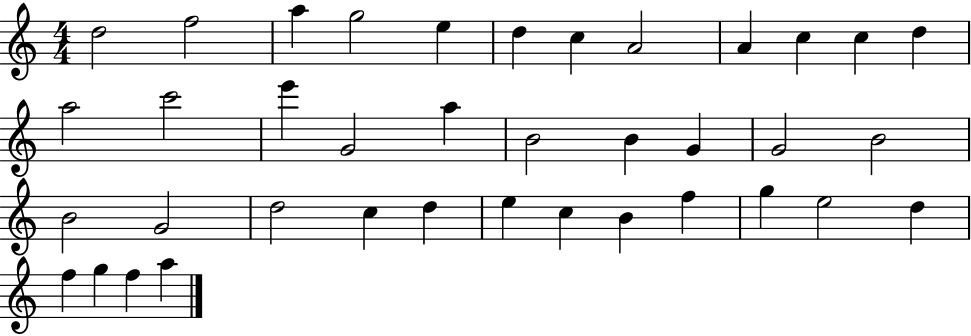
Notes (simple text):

D5/h F5/h A5/q G5/h E5/q D5/q C5/q A4/h A4/q C5/q C5/q D5/q A5/h C6/h E6/q G4/h A5/q B4/h B4/q G4/q G4/h B4/h B4/h G4/h D5/h C5/q D5/q E5/q C5/q B4/q F5/q G5/q E5/h D5/q F5/q G5/q F5/q A5/q